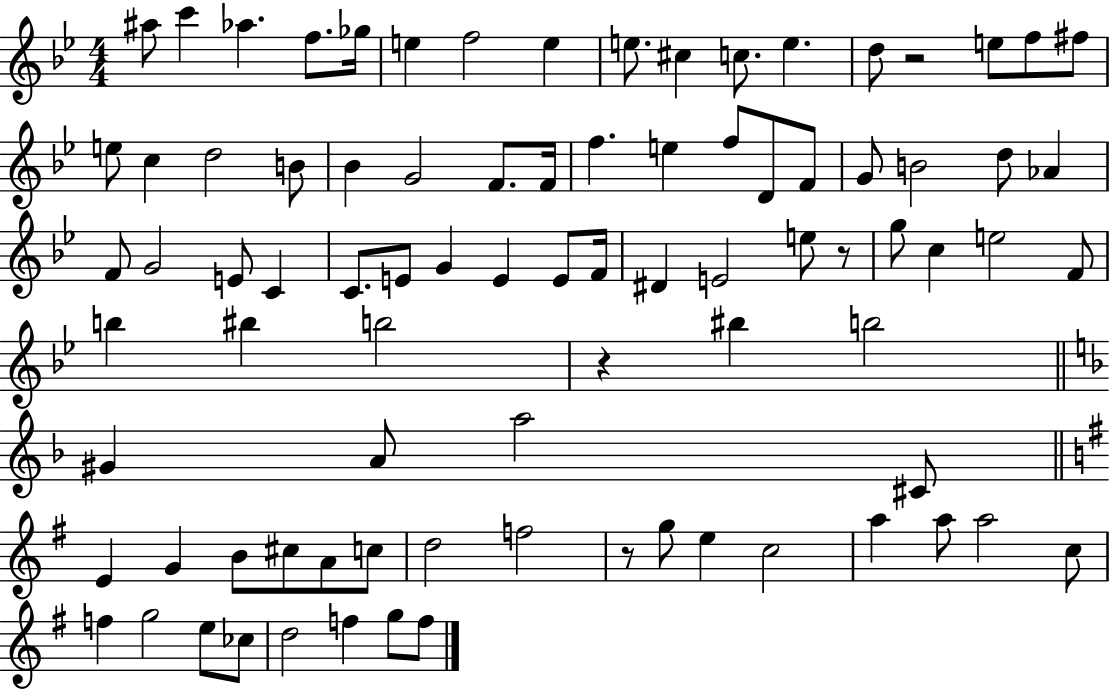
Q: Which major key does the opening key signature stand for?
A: Bb major